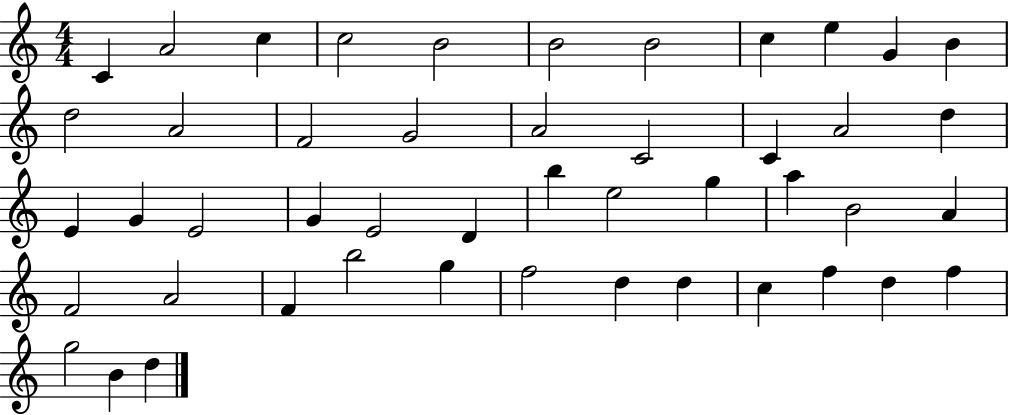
X:1
T:
M:4/4
L:1/8
K:C
C2 A4 c2 | c4 B4 | B4 B4 | c2 e2 G2 B2 |
d4 A4 | F4 G4 | A4 C4 | C2 A4 d2 |
E2 G2 E4 | G2 E4 D2 | b2 e4 g2 | a2 B4 A2 |
F4 A4 | F2 b4 g2 | f4 d2 d2 | c2 f2 d2 f2 |
g4 B2 d2 |]